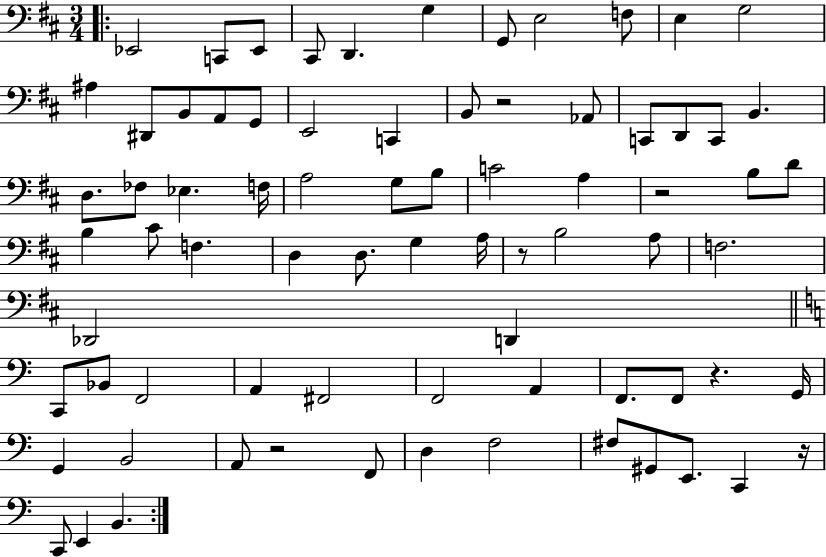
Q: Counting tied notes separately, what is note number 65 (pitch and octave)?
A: G#2